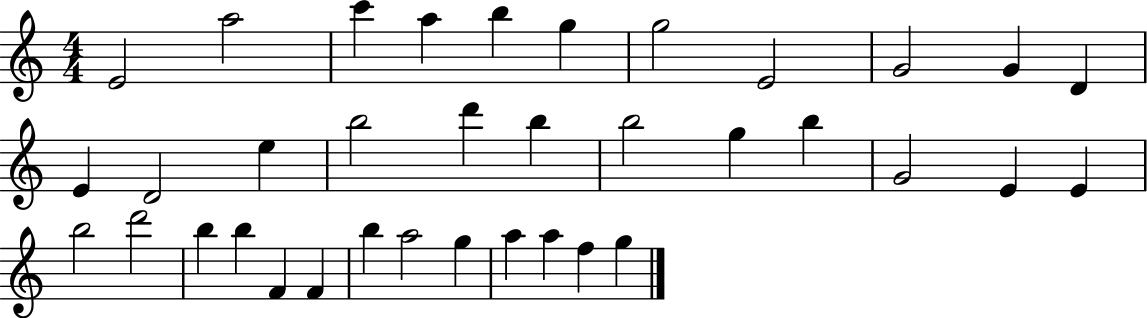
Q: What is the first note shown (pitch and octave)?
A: E4